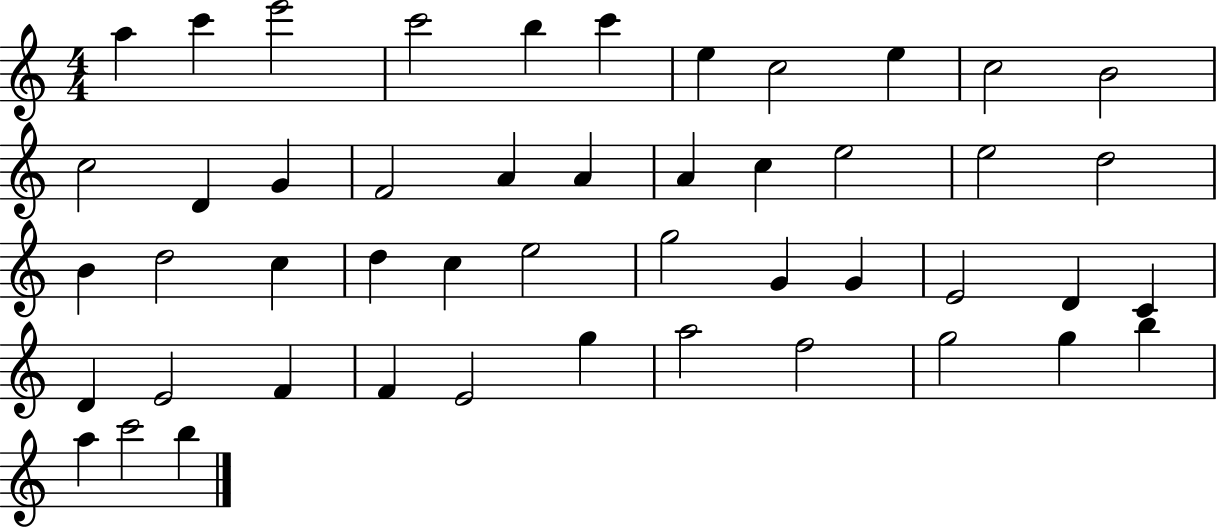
A5/q C6/q E6/h C6/h B5/q C6/q E5/q C5/h E5/q C5/h B4/h C5/h D4/q G4/q F4/h A4/q A4/q A4/q C5/q E5/h E5/h D5/h B4/q D5/h C5/q D5/q C5/q E5/h G5/h G4/q G4/q E4/h D4/q C4/q D4/q E4/h F4/q F4/q E4/h G5/q A5/h F5/h G5/h G5/q B5/q A5/q C6/h B5/q